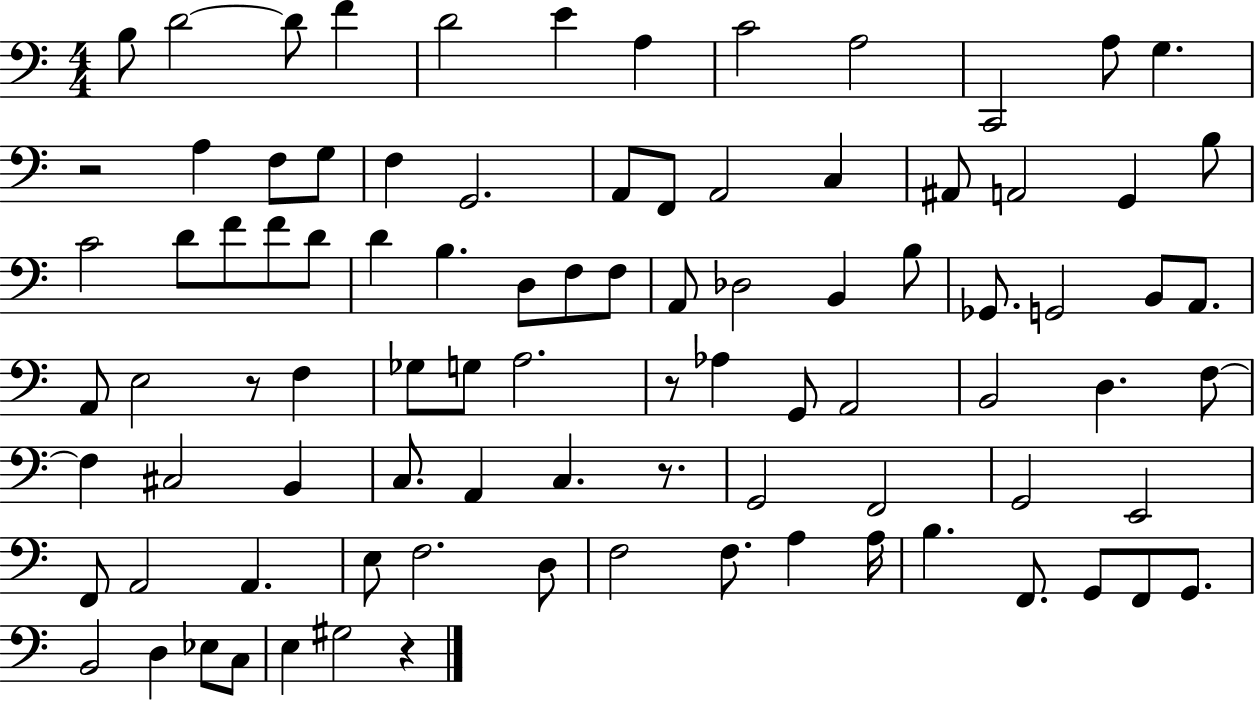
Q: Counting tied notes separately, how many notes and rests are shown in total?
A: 91